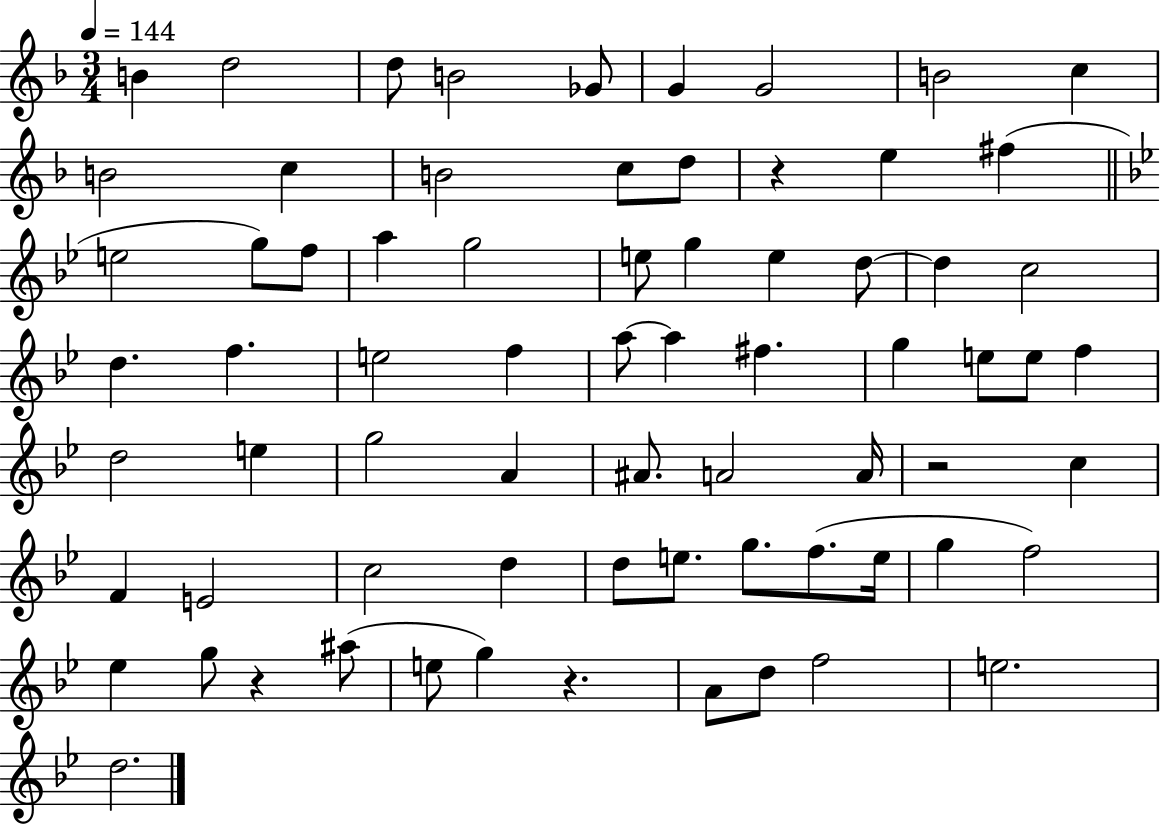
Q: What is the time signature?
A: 3/4